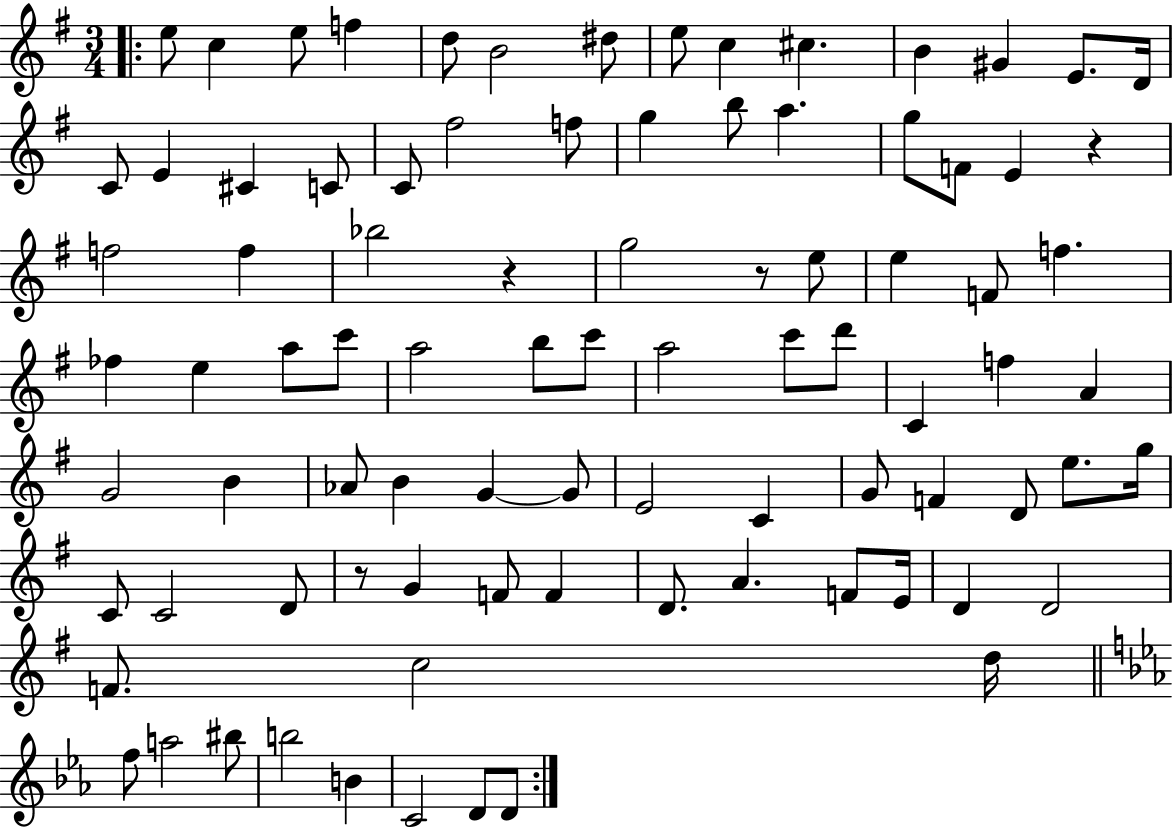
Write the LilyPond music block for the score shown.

{
  \clef treble
  \numericTimeSignature
  \time 3/4
  \key g \major
  \repeat volta 2 { \bar ".|:" e''8 c''4 e''8 f''4 | d''8 b'2 dis''8 | e''8 c''4 cis''4. | b'4 gis'4 e'8. d'16 | \break c'8 e'4 cis'4 c'8 | c'8 fis''2 f''8 | g''4 b''8 a''4. | g''8 f'8 e'4 r4 | \break f''2 f''4 | bes''2 r4 | g''2 r8 e''8 | e''4 f'8 f''4. | \break fes''4 e''4 a''8 c'''8 | a''2 b''8 c'''8 | a''2 c'''8 d'''8 | c'4 f''4 a'4 | \break g'2 b'4 | aes'8 b'4 g'4~ g'8 | e'2 c'4 | g'8 f'4 d'8 e''8. g''16 | \break c'8 c'2 d'8 | r8 g'4 f'8 f'4 | d'8. a'4. f'8 e'16 | d'4 d'2 | \break f'8. c''2 d''16 | \bar "||" \break \key ees \major f''8 a''2 bis''8 | b''2 b'4 | c'2 d'8 d'8 | }
}